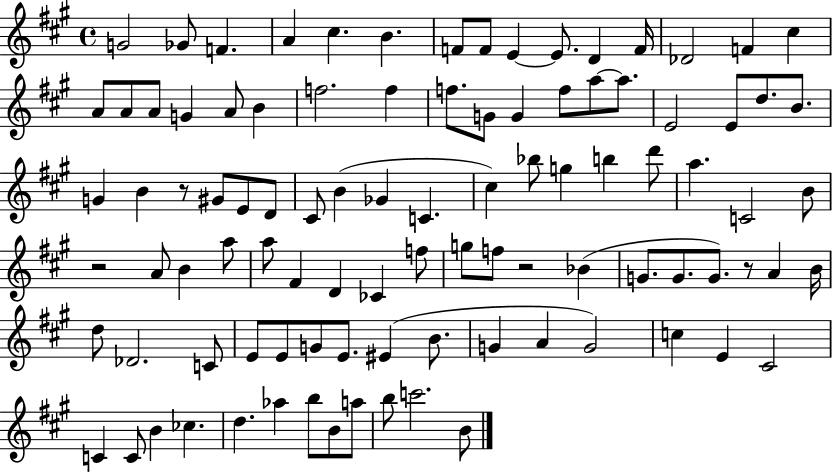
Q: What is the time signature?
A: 4/4